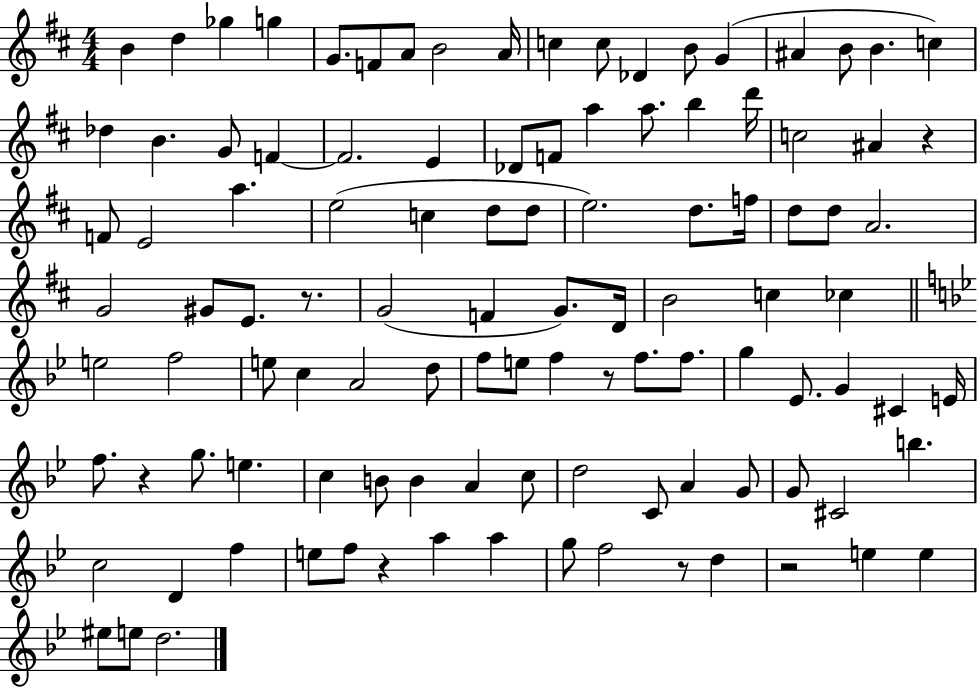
X:1
T:
M:4/4
L:1/8
K:D
B2 d2 _g2 =g2 | G3/2 =F A B4 A/2 | =c2 =c _D2 B (G2 | ^A2 B B3 =c2) |
_d2 B3 G =F2- | =F6 E2 | _D =F a2 a3/2 b2 =d'/2 | =c4 ^A2 z2 |
=F E4 a3 | (e4 =c2 d d | e6) d3/2 =f/2 | d d A6 |
G4 ^G E3/2 z3/2 | (G4 =F2 G3/2) D/2 | B4 =c2 _c2 ||
K:Bb
=e4 f4 | =e c2 A4 d | f =e f2 z f3/2 f3/2 | g2 E3/2 G2 ^C2 =E/2 |
f3/2 z2 g3/2 =e3 | c2 =B =B2 A2 c | d4 C A2 G | G ^C4 =b3 |
c4 D2 f2 | =e f z2 a2 a2 | g f4 z d2 | z4 =e2 =e2 |
^e =e d6 |]